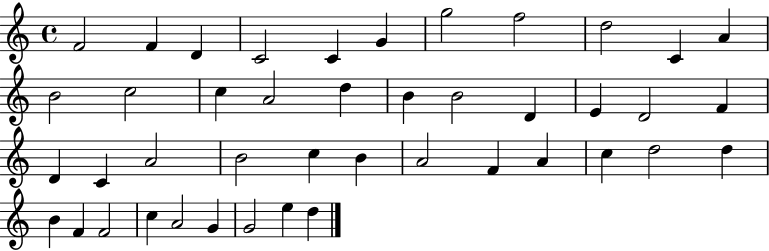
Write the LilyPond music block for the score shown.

{
  \clef treble
  \time 4/4
  \defaultTimeSignature
  \key c \major
  f'2 f'4 d'4 | c'2 c'4 g'4 | g''2 f''2 | d''2 c'4 a'4 | \break b'2 c''2 | c''4 a'2 d''4 | b'4 b'2 d'4 | e'4 d'2 f'4 | \break d'4 c'4 a'2 | b'2 c''4 b'4 | a'2 f'4 a'4 | c''4 d''2 d''4 | \break b'4 f'4 f'2 | c''4 a'2 g'4 | g'2 e''4 d''4 | \bar "|."
}